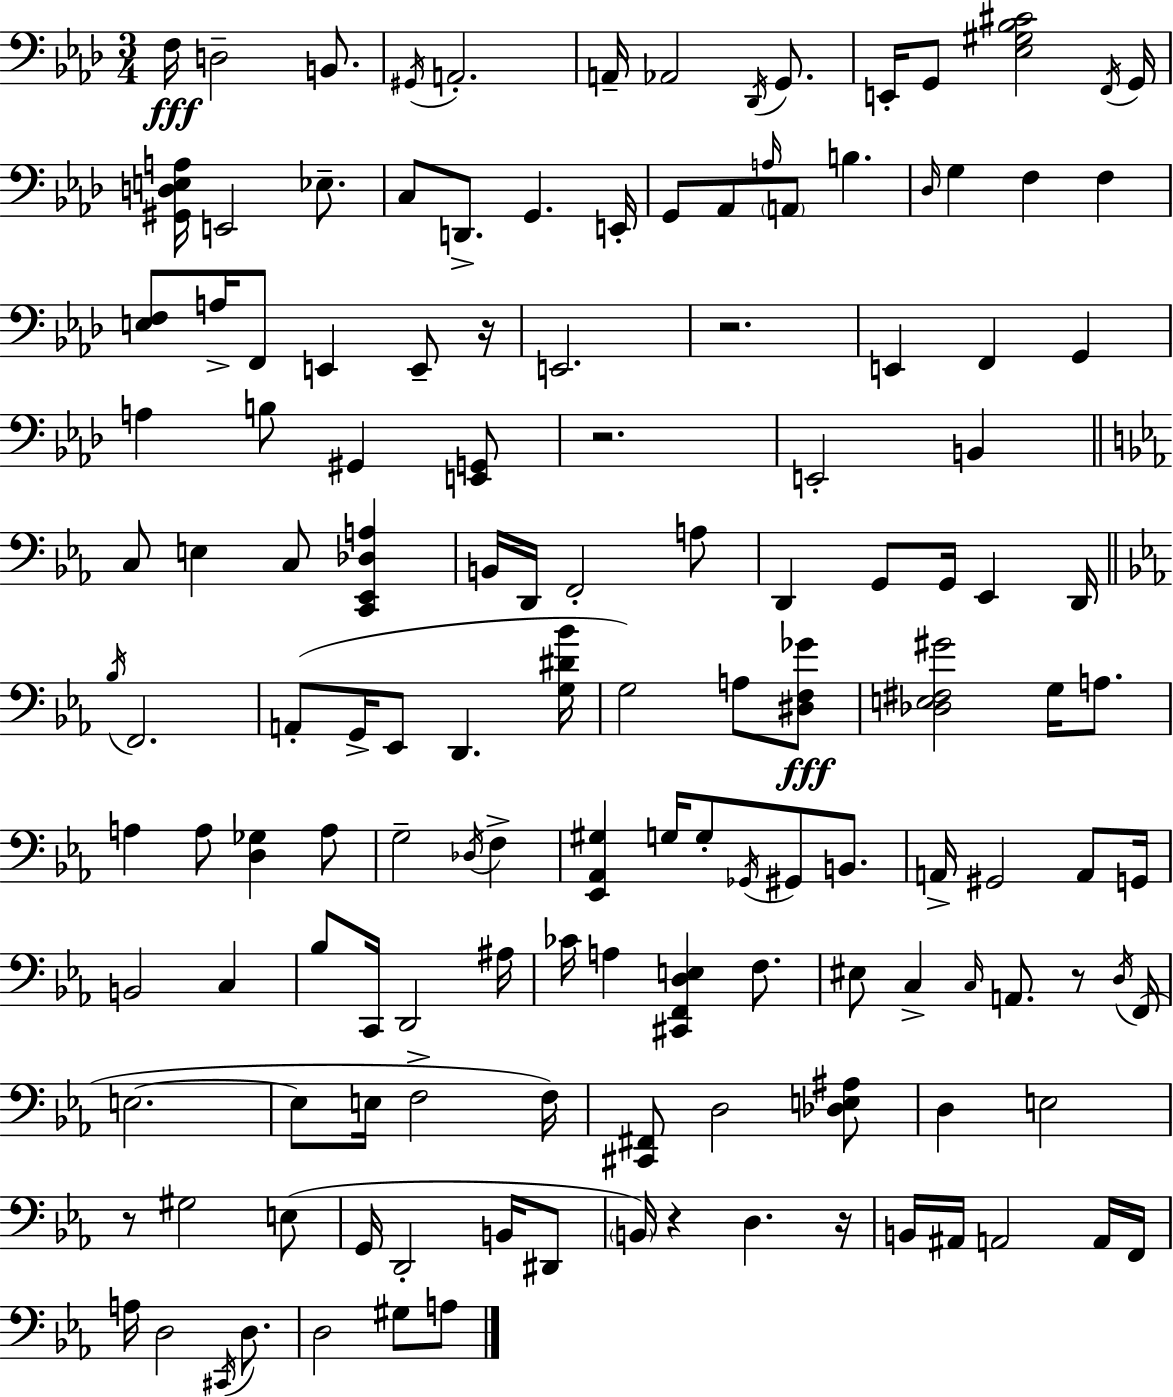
{
  \clef bass
  \numericTimeSignature
  \time 3/4
  \key aes \major
  f16\fff d2-- b,8. | \acciaccatura { gis,16 } a,2.-. | a,16-- aes,2 \acciaccatura { des,16 } g,8. | e,16-. g,8 <ees gis bes cis'>2 \acciaccatura { f,16 } g,16 | \break <gis, d e a>16 e,2 ees8.-- | c8 d,8.-> g,4. e,16-. | g,8 aes,8 \grace { a16 } \parenthesize a,8 b4. | \grace { des16 } g4 f4 f4 | \break <e f>8 a16-> f,8 e,4 e,8-- r16 | e,2. | r2. | e,4 f,4 g,4 | \break a4 b8 gis,4 <e, g,>8 | r2. | e,2-. b,4 | \bar "||" \break \key ees \major c8 e4 c8 <c, ees, des a>4 | b,16 d,16 f,2-. a8 | d,4 g,8 g,16 ees,4 d,16 | \bar "||" \break \key ees \major \acciaccatura { bes16 } f,2. | a,8-.( g,16-> ees,8 d,4. <g dis' bes'>16 | g2) a8 <dis f ges'>8\fff | <des e fis gis'>2 g16 a8. | \break a4 a8 <d ges>4 a8 | g2-- \acciaccatura { des16 } f4-> | <ees, aes, gis>4 g16 g8-. \acciaccatura { ges,16 } gis,8 b,8. | a,16-> gis,2 a,8 g,16 | \break b,2 c4 | bes8 c,16 d,2 ais16 | ces'16 a4 <cis, f, d e>4 f8. | eis8 c4-> \grace { c16 } a,8. r8 \acciaccatura { d16 } f,16( | \break e2.~ | e8 e16 f2-> f16) | <cis, fis,>8 d2 <des e ais>8 | d4 e2 | \break r8 gis2 e8( | g,16 d,2-. b,16 dis,8 | \parenthesize b,16) r4 d4. r16 | b,16 ais,16 a,2 a,16 f,16 | \break a16 d2 \acciaccatura { cis,16 } d8. | d2 gis8 a8 | \bar "|."
}